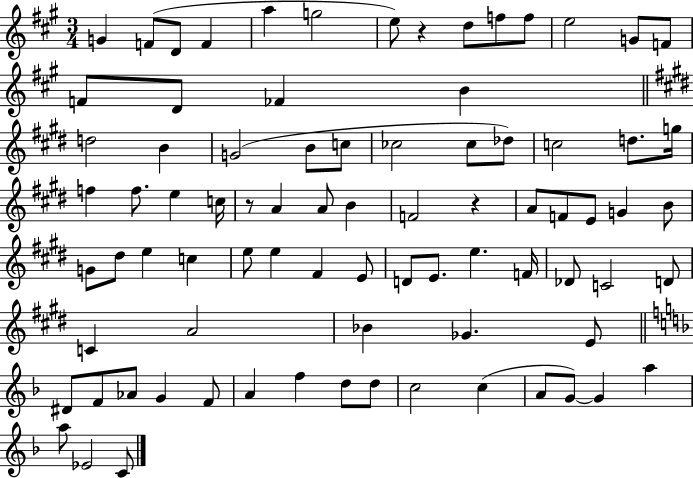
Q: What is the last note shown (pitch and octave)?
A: C4